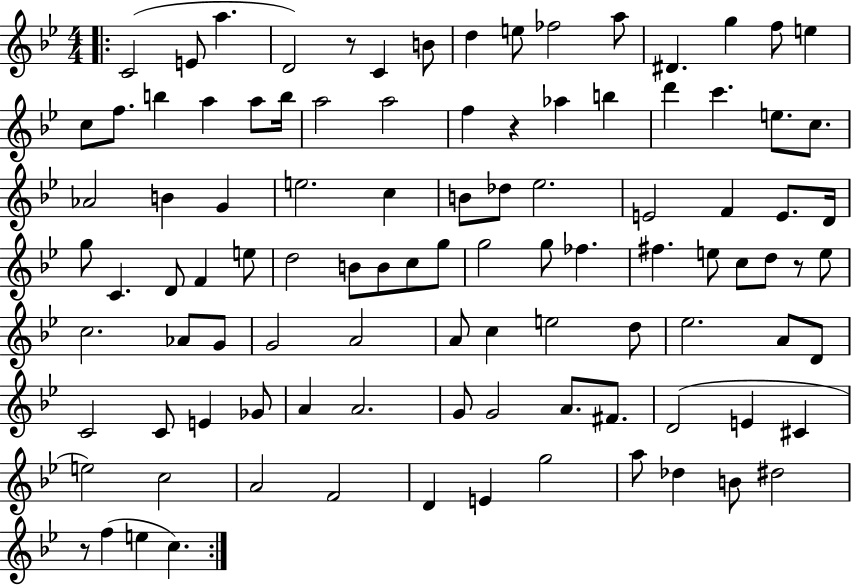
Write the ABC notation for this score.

X:1
T:
M:4/4
L:1/8
K:Bb
|: (C4 =E a3 | D4) z C2 =B | d2 =e _f4 a | ^D3 g2 f =e2 |
c f3/2 =b2 a2 a =b/2 | a4 a4 | f2 z2 _a2 =b2 | d'2 c'3 =e3/2 c3/2 |
_A4 =B2 G2 | =e6 c2 | =B _d e6 | =E4 F2 =E3/2 D/2 |
g C3 D F2 =e | d4 =B =B c g | g4 g _f3 | ^f3 =e c d z =e |
c6 _A G | G4 A4 | A c2 =e4 d | e6 A D |
C4 C =E2 _G | A2 A6 | G G4 A3/2 ^F3/2 | (D4 =E2 ^C2 |
=e4) c4 | A4 F4 | D2 =E2 g4 | a _d2 =B ^d4 |
z (f2 =e2 c3) :|